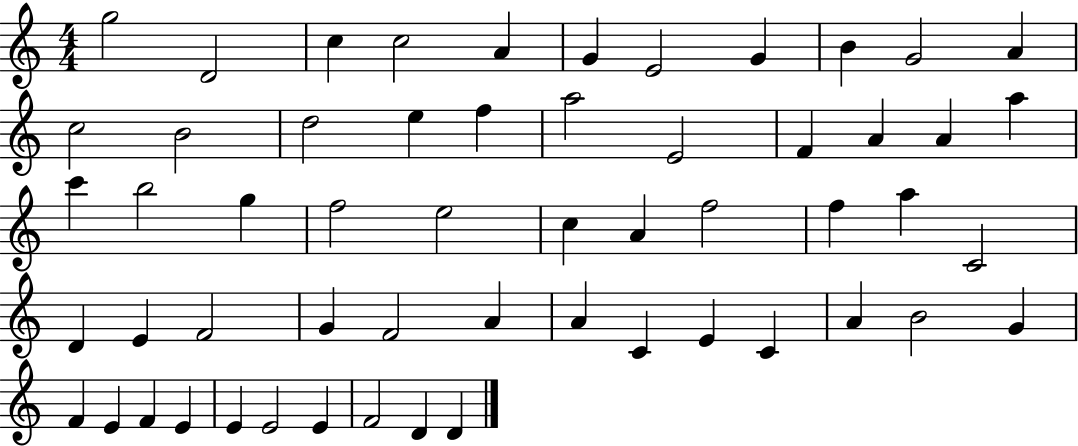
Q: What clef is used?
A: treble